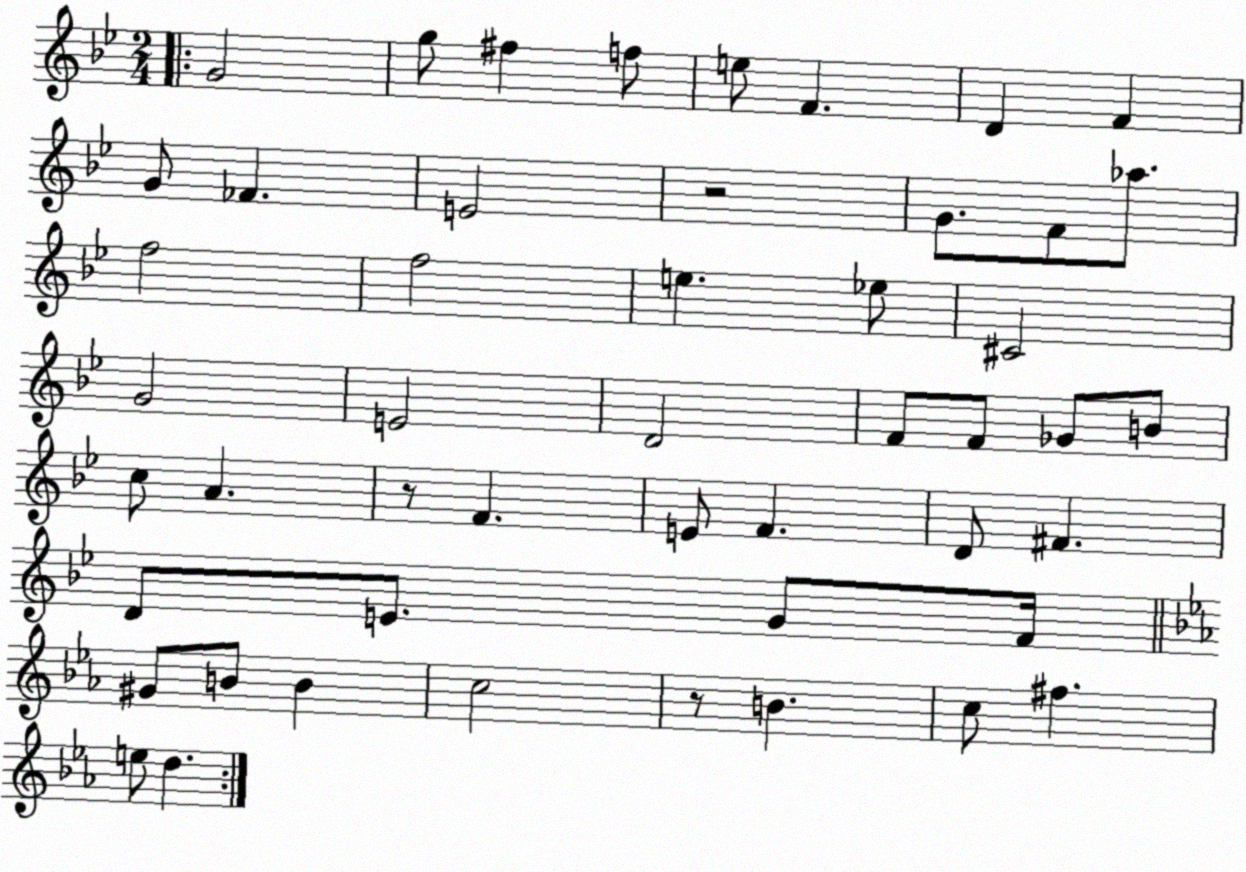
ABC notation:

X:1
T:
M:2/4
L:1/8
K:Bb
|: G4 | g ^f2 =f | =e F3 | D2 F2 |
G _F3 | =E4 | z4 | G3/2 F _a3/2 |
f4 | f4 | =e3 _e | ^C4 |
G4 | =E4 | D4 | F F _G =B |
c A3 | z F3 | =E F3 | D ^F3 |
D =E3/2 G F/2 ||
K:Cm
^G =B =B2 | c4 | z =B3 | c ^f3 |
=e d3 :|